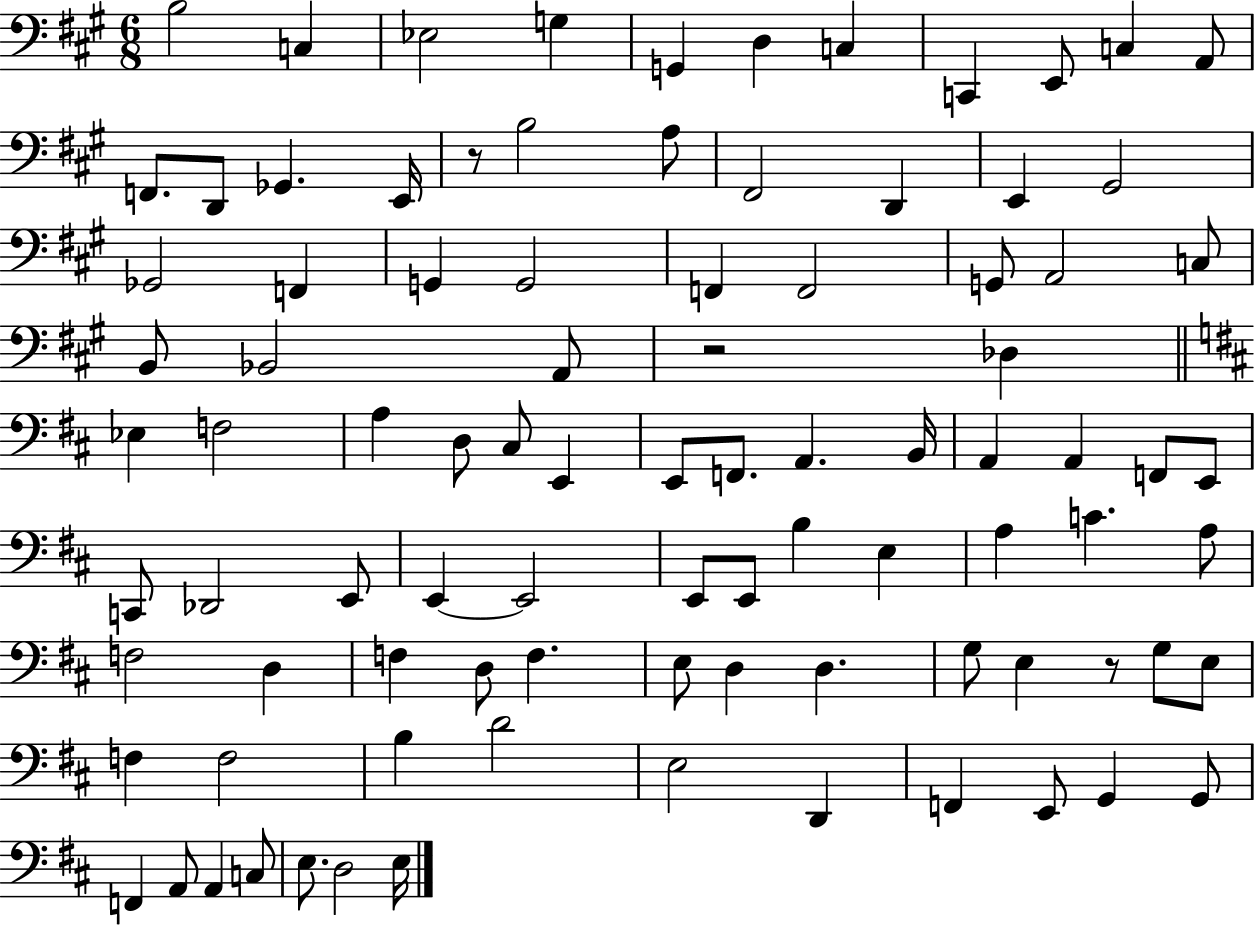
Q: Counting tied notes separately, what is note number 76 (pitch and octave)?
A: D4